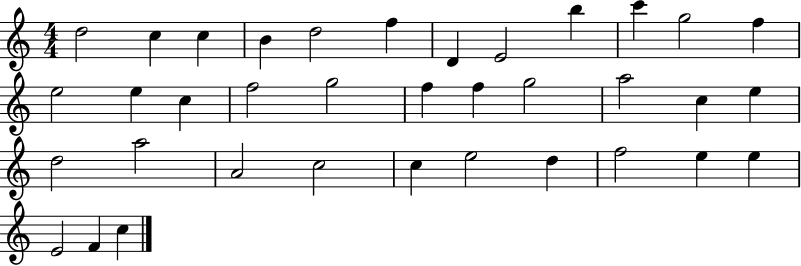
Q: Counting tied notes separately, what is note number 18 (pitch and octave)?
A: F5